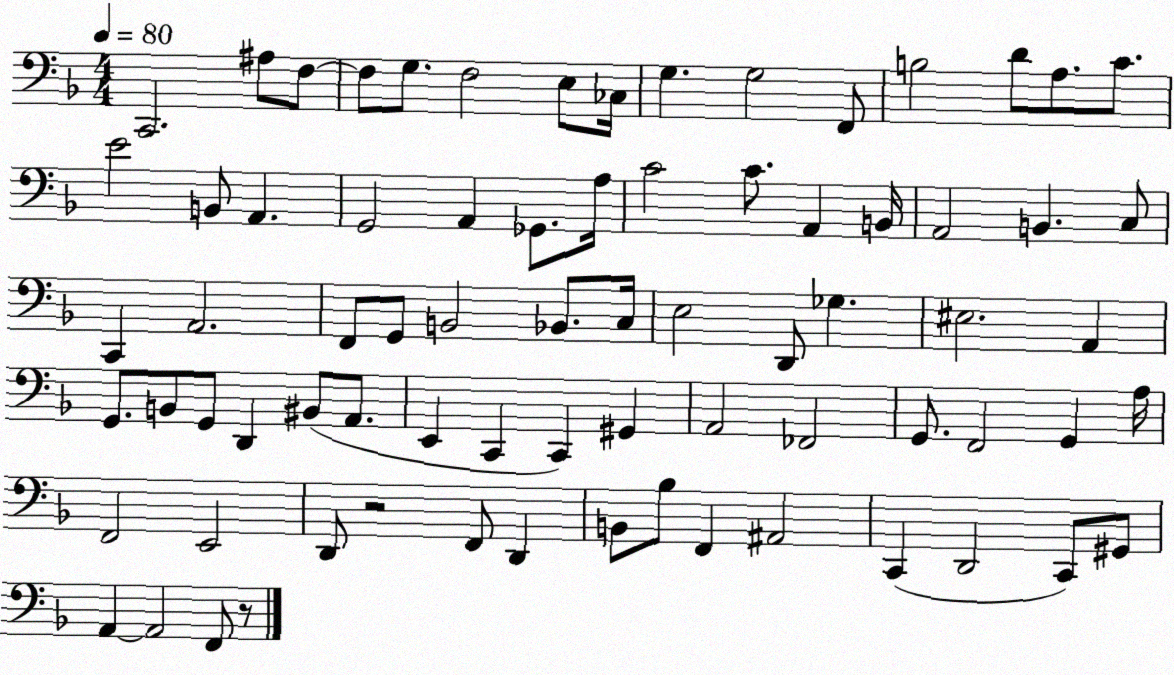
X:1
T:
M:4/4
L:1/8
Q:1/4=80
K:F clef=bass
C,,6 ^A, F,- | F, G,3/2 F,4 E, _C,/2 | G,3 G,4 F,, | =B,4 D A,3/2 C3/2 |
E4 =B,, A,,3 | G,,4 A,,2 _G,,3/2 A,/2 | C4 C3/2 A,,2 =B,,/2 | A,,4 =B,,3 C, |
C,,2 A,,6 | F,, G,, =B,,4 _B,,3/2 C,/2 | E,4 D,, _G,3 | ^E,6 A,,2 |
G,,3/2 =B,, G,, D,,2 (^B,, A,,3/2 | E,,2 C,,2 C,,2) ^G,,2 | A,,4 _F,,4 | G,,3/2 F,,4 G,,2 A,/2 |
F,,4 E,,4 | D,, z4 F,, D,,2 | =B,, _B, F,,2 ^A,,4 | (C,,2 D,,4 C,,) ^G,, |
A,,2- A,,4 F,, z |]